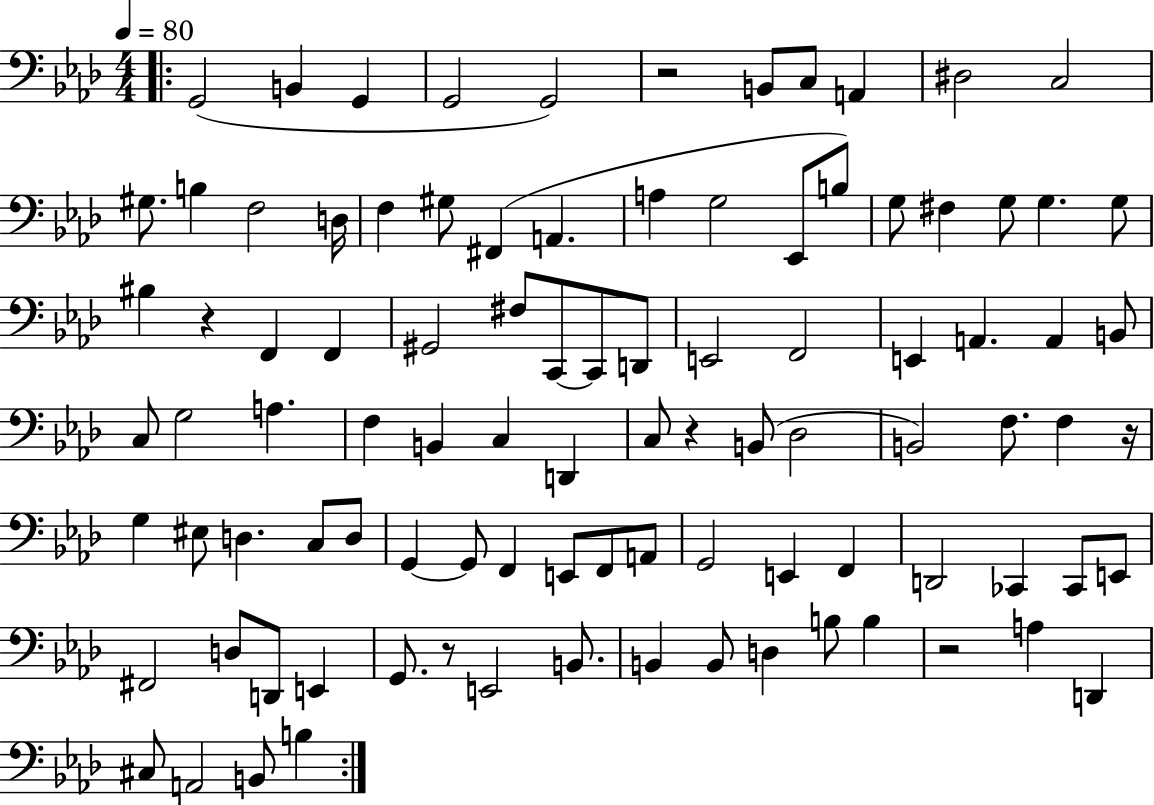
X:1
T:
M:4/4
L:1/8
Q:1/4=80
K:Ab clef=bass
|: (G,,4 =B,,2 G,,2 | G,,4 G,,4) | z4 =B,, C, =A,,2 | ^D,4 C,4 |
^G,3/2 =B,2 F,4 =D,/2 | F,2 ^G, (^F,,2 =A,,3 | =A,2 G,4 E,, =B,) | G, ^F,2 G, G,3 G, |
^B,2 z2 F,,2 F,,2 | ^G,,4 ^F, C,,- C,, =D,, | =E,,4 F,,4 | =E,,2 =A,,3 =A,,2 =B,, |
C, G,4 =A,3 | F,2 =B,,2 C,2 =D,,2 | C, z2 (=B,, D,4 | =B,,4) F,3/2 F,2 z/2 |
G,2 ^E, =D,3 C, =D, | G,,2- G,, F,,2 =E,, F,, =A,, | G,,4 =E,,2 F,,2 | =D,,4 _C,,2 _C,, =E,, |
^F,,4 =D, =D,, =E,,2 | G,,3/2 z =E,,4 =B,,3/2 | =B,,2 =B,, =D,2 =B, =B,2 | z4 =A,2 =D,,2 |
^C, =A,,4 =B,, =B,2 :|